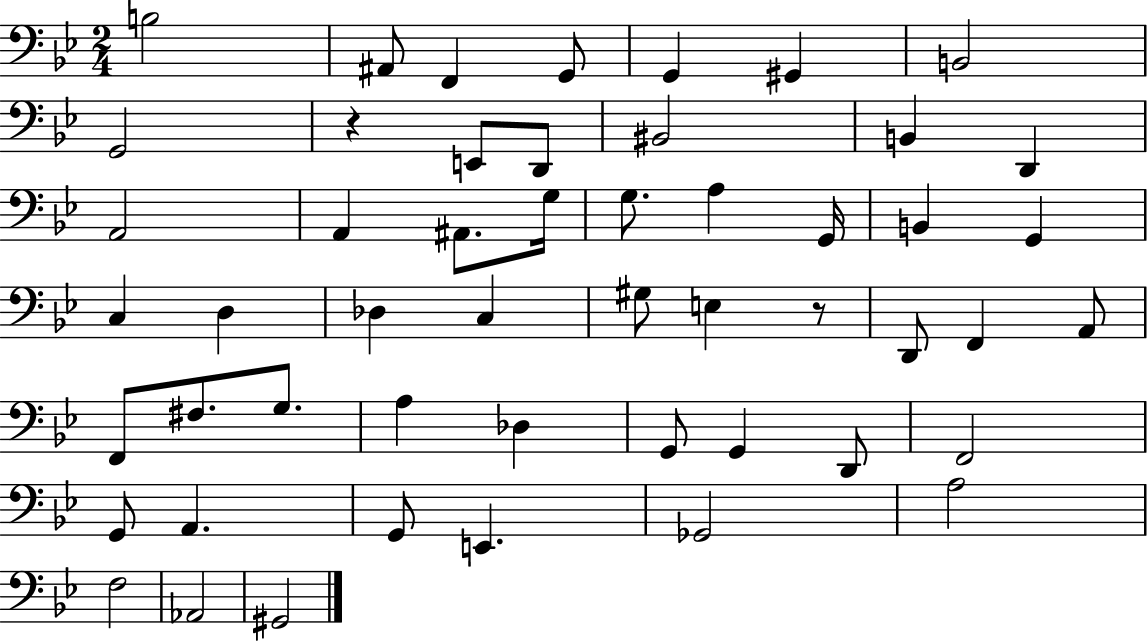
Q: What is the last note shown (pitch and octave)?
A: G#2